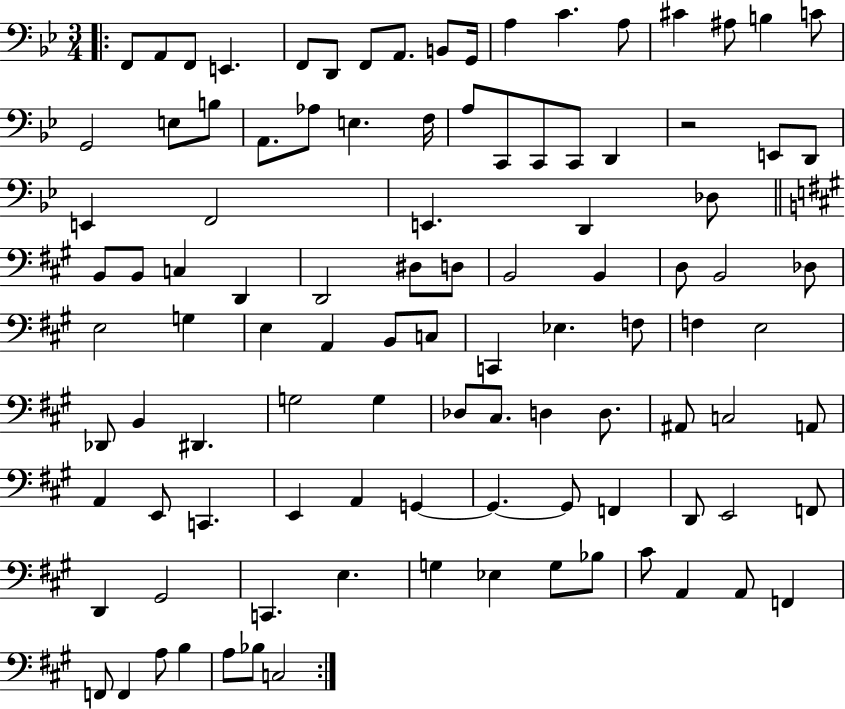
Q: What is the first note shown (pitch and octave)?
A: F2